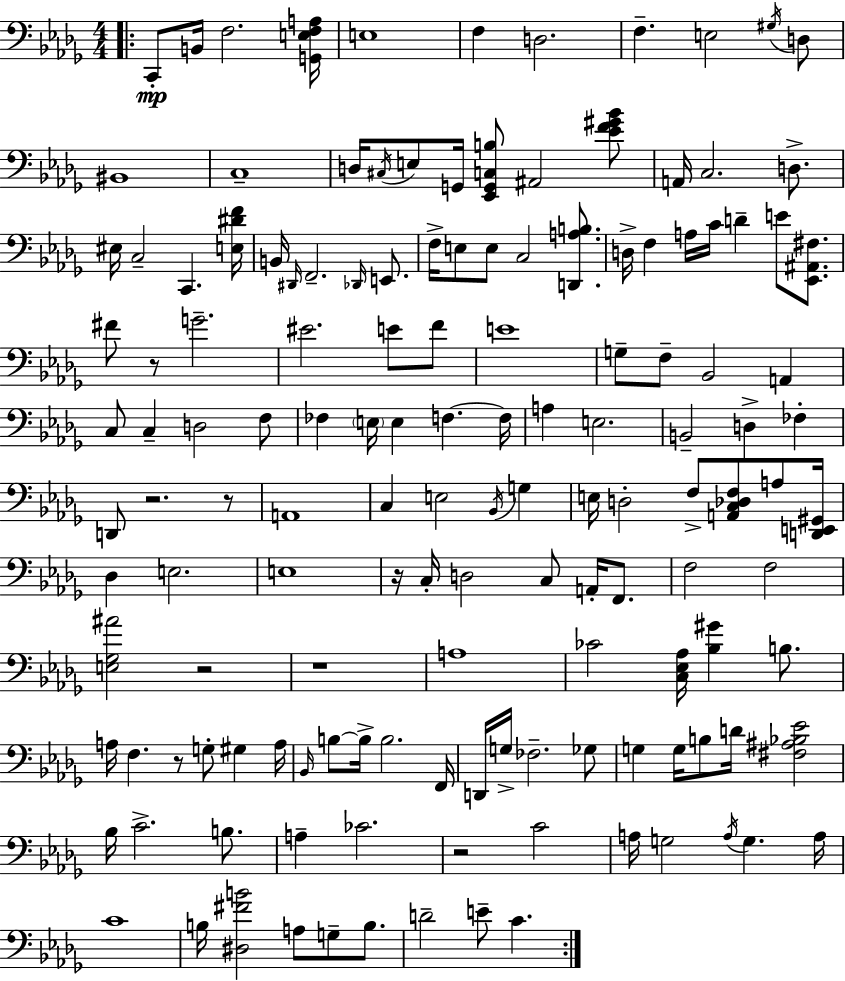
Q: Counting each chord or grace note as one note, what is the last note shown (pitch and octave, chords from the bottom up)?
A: C4